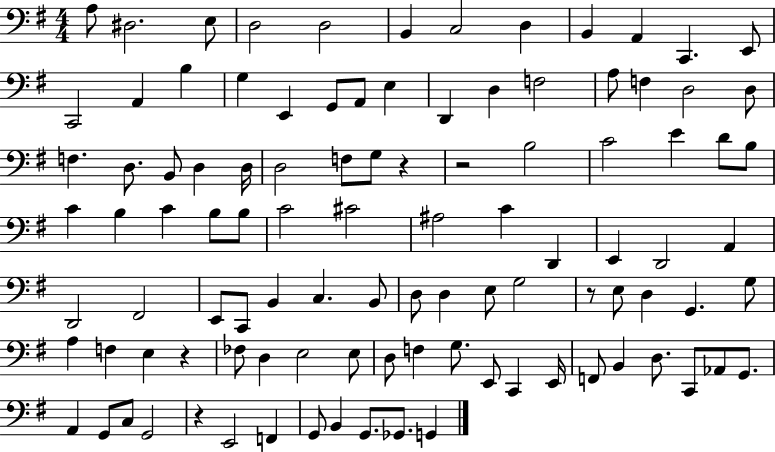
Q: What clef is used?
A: bass